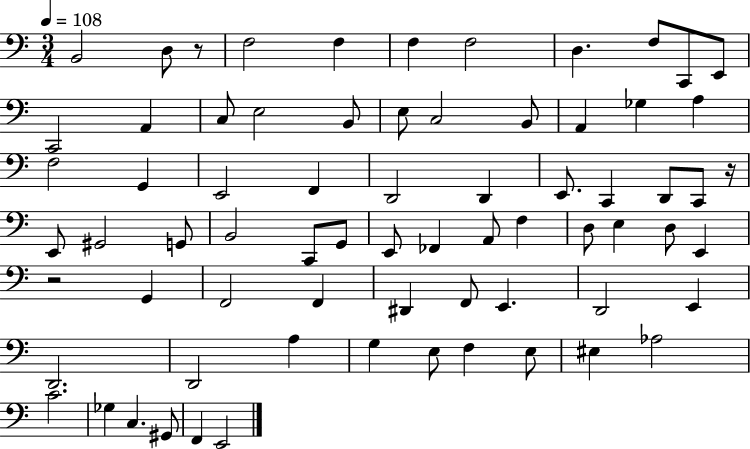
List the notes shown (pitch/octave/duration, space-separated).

B2/h D3/e R/e F3/h F3/q F3/q F3/h D3/q. F3/e C2/e E2/e C2/h A2/q C3/e E3/h B2/e E3/e C3/h B2/e A2/q Gb3/q A3/q F3/h G2/q E2/h F2/q D2/h D2/q E2/e. C2/q D2/e C2/e R/s E2/e G#2/h G2/e B2/h C2/e G2/e E2/e Fb2/q A2/e F3/q D3/e E3/q D3/e E2/q R/h G2/q F2/h F2/q D#2/q F2/e E2/q. D2/h E2/q D2/h. D2/h A3/q G3/q E3/e F3/q E3/e E#3/q Ab3/h C4/h. Gb3/q C3/q. G#2/e F2/q E2/h